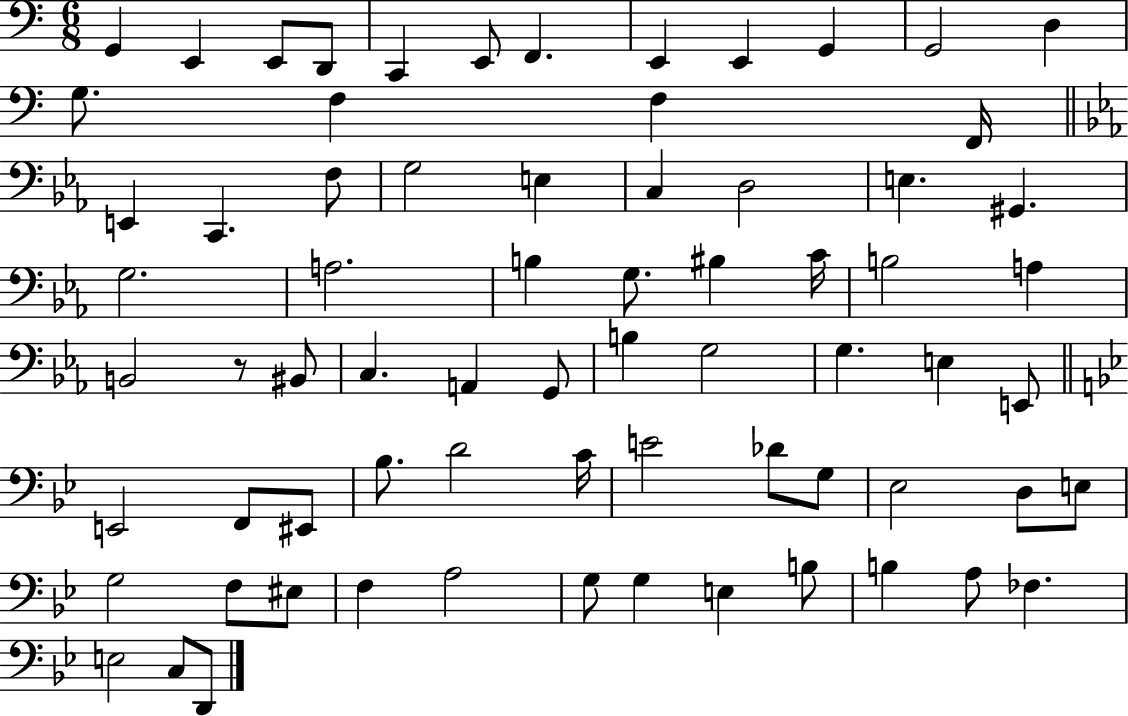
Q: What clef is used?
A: bass